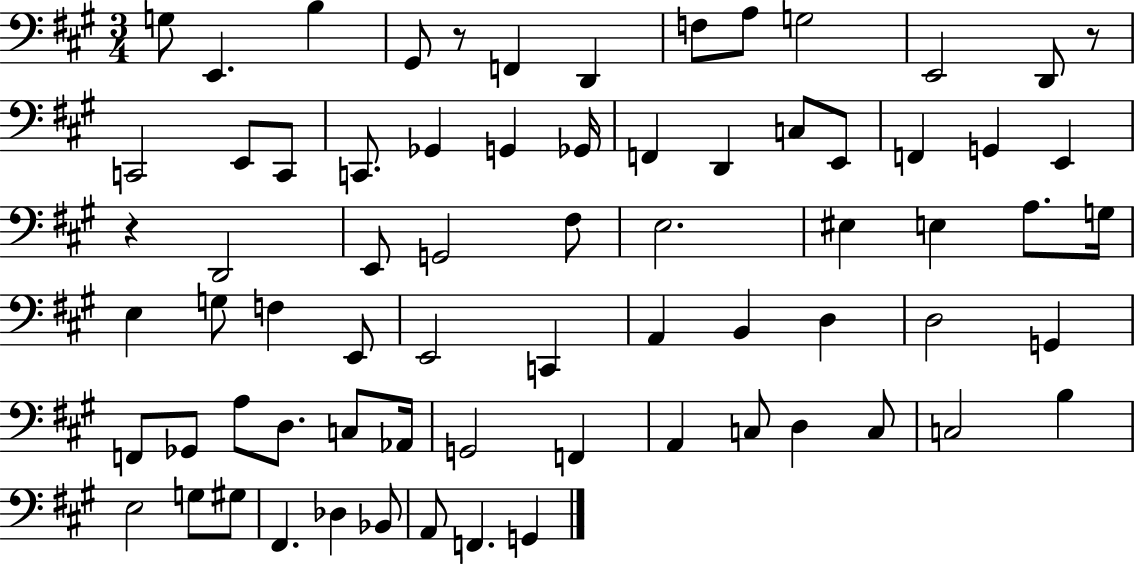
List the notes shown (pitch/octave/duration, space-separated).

G3/e E2/q. B3/q G#2/e R/e F2/q D2/q F3/e A3/e G3/h E2/h D2/e R/e C2/h E2/e C2/e C2/e. Gb2/q G2/q Gb2/s F2/q D2/q C3/e E2/e F2/q G2/q E2/q R/q D2/h E2/e G2/h F#3/e E3/h. E#3/q E3/q A3/e. G3/s E3/q G3/e F3/q E2/e E2/h C2/q A2/q B2/q D3/q D3/h G2/q F2/e Gb2/e A3/e D3/e. C3/e Ab2/s G2/h F2/q A2/q C3/e D3/q C3/e C3/h B3/q E3/h G3/e G#3/e F#2/q. Db3/q Bb2/e A2/e F2/q. G2/q